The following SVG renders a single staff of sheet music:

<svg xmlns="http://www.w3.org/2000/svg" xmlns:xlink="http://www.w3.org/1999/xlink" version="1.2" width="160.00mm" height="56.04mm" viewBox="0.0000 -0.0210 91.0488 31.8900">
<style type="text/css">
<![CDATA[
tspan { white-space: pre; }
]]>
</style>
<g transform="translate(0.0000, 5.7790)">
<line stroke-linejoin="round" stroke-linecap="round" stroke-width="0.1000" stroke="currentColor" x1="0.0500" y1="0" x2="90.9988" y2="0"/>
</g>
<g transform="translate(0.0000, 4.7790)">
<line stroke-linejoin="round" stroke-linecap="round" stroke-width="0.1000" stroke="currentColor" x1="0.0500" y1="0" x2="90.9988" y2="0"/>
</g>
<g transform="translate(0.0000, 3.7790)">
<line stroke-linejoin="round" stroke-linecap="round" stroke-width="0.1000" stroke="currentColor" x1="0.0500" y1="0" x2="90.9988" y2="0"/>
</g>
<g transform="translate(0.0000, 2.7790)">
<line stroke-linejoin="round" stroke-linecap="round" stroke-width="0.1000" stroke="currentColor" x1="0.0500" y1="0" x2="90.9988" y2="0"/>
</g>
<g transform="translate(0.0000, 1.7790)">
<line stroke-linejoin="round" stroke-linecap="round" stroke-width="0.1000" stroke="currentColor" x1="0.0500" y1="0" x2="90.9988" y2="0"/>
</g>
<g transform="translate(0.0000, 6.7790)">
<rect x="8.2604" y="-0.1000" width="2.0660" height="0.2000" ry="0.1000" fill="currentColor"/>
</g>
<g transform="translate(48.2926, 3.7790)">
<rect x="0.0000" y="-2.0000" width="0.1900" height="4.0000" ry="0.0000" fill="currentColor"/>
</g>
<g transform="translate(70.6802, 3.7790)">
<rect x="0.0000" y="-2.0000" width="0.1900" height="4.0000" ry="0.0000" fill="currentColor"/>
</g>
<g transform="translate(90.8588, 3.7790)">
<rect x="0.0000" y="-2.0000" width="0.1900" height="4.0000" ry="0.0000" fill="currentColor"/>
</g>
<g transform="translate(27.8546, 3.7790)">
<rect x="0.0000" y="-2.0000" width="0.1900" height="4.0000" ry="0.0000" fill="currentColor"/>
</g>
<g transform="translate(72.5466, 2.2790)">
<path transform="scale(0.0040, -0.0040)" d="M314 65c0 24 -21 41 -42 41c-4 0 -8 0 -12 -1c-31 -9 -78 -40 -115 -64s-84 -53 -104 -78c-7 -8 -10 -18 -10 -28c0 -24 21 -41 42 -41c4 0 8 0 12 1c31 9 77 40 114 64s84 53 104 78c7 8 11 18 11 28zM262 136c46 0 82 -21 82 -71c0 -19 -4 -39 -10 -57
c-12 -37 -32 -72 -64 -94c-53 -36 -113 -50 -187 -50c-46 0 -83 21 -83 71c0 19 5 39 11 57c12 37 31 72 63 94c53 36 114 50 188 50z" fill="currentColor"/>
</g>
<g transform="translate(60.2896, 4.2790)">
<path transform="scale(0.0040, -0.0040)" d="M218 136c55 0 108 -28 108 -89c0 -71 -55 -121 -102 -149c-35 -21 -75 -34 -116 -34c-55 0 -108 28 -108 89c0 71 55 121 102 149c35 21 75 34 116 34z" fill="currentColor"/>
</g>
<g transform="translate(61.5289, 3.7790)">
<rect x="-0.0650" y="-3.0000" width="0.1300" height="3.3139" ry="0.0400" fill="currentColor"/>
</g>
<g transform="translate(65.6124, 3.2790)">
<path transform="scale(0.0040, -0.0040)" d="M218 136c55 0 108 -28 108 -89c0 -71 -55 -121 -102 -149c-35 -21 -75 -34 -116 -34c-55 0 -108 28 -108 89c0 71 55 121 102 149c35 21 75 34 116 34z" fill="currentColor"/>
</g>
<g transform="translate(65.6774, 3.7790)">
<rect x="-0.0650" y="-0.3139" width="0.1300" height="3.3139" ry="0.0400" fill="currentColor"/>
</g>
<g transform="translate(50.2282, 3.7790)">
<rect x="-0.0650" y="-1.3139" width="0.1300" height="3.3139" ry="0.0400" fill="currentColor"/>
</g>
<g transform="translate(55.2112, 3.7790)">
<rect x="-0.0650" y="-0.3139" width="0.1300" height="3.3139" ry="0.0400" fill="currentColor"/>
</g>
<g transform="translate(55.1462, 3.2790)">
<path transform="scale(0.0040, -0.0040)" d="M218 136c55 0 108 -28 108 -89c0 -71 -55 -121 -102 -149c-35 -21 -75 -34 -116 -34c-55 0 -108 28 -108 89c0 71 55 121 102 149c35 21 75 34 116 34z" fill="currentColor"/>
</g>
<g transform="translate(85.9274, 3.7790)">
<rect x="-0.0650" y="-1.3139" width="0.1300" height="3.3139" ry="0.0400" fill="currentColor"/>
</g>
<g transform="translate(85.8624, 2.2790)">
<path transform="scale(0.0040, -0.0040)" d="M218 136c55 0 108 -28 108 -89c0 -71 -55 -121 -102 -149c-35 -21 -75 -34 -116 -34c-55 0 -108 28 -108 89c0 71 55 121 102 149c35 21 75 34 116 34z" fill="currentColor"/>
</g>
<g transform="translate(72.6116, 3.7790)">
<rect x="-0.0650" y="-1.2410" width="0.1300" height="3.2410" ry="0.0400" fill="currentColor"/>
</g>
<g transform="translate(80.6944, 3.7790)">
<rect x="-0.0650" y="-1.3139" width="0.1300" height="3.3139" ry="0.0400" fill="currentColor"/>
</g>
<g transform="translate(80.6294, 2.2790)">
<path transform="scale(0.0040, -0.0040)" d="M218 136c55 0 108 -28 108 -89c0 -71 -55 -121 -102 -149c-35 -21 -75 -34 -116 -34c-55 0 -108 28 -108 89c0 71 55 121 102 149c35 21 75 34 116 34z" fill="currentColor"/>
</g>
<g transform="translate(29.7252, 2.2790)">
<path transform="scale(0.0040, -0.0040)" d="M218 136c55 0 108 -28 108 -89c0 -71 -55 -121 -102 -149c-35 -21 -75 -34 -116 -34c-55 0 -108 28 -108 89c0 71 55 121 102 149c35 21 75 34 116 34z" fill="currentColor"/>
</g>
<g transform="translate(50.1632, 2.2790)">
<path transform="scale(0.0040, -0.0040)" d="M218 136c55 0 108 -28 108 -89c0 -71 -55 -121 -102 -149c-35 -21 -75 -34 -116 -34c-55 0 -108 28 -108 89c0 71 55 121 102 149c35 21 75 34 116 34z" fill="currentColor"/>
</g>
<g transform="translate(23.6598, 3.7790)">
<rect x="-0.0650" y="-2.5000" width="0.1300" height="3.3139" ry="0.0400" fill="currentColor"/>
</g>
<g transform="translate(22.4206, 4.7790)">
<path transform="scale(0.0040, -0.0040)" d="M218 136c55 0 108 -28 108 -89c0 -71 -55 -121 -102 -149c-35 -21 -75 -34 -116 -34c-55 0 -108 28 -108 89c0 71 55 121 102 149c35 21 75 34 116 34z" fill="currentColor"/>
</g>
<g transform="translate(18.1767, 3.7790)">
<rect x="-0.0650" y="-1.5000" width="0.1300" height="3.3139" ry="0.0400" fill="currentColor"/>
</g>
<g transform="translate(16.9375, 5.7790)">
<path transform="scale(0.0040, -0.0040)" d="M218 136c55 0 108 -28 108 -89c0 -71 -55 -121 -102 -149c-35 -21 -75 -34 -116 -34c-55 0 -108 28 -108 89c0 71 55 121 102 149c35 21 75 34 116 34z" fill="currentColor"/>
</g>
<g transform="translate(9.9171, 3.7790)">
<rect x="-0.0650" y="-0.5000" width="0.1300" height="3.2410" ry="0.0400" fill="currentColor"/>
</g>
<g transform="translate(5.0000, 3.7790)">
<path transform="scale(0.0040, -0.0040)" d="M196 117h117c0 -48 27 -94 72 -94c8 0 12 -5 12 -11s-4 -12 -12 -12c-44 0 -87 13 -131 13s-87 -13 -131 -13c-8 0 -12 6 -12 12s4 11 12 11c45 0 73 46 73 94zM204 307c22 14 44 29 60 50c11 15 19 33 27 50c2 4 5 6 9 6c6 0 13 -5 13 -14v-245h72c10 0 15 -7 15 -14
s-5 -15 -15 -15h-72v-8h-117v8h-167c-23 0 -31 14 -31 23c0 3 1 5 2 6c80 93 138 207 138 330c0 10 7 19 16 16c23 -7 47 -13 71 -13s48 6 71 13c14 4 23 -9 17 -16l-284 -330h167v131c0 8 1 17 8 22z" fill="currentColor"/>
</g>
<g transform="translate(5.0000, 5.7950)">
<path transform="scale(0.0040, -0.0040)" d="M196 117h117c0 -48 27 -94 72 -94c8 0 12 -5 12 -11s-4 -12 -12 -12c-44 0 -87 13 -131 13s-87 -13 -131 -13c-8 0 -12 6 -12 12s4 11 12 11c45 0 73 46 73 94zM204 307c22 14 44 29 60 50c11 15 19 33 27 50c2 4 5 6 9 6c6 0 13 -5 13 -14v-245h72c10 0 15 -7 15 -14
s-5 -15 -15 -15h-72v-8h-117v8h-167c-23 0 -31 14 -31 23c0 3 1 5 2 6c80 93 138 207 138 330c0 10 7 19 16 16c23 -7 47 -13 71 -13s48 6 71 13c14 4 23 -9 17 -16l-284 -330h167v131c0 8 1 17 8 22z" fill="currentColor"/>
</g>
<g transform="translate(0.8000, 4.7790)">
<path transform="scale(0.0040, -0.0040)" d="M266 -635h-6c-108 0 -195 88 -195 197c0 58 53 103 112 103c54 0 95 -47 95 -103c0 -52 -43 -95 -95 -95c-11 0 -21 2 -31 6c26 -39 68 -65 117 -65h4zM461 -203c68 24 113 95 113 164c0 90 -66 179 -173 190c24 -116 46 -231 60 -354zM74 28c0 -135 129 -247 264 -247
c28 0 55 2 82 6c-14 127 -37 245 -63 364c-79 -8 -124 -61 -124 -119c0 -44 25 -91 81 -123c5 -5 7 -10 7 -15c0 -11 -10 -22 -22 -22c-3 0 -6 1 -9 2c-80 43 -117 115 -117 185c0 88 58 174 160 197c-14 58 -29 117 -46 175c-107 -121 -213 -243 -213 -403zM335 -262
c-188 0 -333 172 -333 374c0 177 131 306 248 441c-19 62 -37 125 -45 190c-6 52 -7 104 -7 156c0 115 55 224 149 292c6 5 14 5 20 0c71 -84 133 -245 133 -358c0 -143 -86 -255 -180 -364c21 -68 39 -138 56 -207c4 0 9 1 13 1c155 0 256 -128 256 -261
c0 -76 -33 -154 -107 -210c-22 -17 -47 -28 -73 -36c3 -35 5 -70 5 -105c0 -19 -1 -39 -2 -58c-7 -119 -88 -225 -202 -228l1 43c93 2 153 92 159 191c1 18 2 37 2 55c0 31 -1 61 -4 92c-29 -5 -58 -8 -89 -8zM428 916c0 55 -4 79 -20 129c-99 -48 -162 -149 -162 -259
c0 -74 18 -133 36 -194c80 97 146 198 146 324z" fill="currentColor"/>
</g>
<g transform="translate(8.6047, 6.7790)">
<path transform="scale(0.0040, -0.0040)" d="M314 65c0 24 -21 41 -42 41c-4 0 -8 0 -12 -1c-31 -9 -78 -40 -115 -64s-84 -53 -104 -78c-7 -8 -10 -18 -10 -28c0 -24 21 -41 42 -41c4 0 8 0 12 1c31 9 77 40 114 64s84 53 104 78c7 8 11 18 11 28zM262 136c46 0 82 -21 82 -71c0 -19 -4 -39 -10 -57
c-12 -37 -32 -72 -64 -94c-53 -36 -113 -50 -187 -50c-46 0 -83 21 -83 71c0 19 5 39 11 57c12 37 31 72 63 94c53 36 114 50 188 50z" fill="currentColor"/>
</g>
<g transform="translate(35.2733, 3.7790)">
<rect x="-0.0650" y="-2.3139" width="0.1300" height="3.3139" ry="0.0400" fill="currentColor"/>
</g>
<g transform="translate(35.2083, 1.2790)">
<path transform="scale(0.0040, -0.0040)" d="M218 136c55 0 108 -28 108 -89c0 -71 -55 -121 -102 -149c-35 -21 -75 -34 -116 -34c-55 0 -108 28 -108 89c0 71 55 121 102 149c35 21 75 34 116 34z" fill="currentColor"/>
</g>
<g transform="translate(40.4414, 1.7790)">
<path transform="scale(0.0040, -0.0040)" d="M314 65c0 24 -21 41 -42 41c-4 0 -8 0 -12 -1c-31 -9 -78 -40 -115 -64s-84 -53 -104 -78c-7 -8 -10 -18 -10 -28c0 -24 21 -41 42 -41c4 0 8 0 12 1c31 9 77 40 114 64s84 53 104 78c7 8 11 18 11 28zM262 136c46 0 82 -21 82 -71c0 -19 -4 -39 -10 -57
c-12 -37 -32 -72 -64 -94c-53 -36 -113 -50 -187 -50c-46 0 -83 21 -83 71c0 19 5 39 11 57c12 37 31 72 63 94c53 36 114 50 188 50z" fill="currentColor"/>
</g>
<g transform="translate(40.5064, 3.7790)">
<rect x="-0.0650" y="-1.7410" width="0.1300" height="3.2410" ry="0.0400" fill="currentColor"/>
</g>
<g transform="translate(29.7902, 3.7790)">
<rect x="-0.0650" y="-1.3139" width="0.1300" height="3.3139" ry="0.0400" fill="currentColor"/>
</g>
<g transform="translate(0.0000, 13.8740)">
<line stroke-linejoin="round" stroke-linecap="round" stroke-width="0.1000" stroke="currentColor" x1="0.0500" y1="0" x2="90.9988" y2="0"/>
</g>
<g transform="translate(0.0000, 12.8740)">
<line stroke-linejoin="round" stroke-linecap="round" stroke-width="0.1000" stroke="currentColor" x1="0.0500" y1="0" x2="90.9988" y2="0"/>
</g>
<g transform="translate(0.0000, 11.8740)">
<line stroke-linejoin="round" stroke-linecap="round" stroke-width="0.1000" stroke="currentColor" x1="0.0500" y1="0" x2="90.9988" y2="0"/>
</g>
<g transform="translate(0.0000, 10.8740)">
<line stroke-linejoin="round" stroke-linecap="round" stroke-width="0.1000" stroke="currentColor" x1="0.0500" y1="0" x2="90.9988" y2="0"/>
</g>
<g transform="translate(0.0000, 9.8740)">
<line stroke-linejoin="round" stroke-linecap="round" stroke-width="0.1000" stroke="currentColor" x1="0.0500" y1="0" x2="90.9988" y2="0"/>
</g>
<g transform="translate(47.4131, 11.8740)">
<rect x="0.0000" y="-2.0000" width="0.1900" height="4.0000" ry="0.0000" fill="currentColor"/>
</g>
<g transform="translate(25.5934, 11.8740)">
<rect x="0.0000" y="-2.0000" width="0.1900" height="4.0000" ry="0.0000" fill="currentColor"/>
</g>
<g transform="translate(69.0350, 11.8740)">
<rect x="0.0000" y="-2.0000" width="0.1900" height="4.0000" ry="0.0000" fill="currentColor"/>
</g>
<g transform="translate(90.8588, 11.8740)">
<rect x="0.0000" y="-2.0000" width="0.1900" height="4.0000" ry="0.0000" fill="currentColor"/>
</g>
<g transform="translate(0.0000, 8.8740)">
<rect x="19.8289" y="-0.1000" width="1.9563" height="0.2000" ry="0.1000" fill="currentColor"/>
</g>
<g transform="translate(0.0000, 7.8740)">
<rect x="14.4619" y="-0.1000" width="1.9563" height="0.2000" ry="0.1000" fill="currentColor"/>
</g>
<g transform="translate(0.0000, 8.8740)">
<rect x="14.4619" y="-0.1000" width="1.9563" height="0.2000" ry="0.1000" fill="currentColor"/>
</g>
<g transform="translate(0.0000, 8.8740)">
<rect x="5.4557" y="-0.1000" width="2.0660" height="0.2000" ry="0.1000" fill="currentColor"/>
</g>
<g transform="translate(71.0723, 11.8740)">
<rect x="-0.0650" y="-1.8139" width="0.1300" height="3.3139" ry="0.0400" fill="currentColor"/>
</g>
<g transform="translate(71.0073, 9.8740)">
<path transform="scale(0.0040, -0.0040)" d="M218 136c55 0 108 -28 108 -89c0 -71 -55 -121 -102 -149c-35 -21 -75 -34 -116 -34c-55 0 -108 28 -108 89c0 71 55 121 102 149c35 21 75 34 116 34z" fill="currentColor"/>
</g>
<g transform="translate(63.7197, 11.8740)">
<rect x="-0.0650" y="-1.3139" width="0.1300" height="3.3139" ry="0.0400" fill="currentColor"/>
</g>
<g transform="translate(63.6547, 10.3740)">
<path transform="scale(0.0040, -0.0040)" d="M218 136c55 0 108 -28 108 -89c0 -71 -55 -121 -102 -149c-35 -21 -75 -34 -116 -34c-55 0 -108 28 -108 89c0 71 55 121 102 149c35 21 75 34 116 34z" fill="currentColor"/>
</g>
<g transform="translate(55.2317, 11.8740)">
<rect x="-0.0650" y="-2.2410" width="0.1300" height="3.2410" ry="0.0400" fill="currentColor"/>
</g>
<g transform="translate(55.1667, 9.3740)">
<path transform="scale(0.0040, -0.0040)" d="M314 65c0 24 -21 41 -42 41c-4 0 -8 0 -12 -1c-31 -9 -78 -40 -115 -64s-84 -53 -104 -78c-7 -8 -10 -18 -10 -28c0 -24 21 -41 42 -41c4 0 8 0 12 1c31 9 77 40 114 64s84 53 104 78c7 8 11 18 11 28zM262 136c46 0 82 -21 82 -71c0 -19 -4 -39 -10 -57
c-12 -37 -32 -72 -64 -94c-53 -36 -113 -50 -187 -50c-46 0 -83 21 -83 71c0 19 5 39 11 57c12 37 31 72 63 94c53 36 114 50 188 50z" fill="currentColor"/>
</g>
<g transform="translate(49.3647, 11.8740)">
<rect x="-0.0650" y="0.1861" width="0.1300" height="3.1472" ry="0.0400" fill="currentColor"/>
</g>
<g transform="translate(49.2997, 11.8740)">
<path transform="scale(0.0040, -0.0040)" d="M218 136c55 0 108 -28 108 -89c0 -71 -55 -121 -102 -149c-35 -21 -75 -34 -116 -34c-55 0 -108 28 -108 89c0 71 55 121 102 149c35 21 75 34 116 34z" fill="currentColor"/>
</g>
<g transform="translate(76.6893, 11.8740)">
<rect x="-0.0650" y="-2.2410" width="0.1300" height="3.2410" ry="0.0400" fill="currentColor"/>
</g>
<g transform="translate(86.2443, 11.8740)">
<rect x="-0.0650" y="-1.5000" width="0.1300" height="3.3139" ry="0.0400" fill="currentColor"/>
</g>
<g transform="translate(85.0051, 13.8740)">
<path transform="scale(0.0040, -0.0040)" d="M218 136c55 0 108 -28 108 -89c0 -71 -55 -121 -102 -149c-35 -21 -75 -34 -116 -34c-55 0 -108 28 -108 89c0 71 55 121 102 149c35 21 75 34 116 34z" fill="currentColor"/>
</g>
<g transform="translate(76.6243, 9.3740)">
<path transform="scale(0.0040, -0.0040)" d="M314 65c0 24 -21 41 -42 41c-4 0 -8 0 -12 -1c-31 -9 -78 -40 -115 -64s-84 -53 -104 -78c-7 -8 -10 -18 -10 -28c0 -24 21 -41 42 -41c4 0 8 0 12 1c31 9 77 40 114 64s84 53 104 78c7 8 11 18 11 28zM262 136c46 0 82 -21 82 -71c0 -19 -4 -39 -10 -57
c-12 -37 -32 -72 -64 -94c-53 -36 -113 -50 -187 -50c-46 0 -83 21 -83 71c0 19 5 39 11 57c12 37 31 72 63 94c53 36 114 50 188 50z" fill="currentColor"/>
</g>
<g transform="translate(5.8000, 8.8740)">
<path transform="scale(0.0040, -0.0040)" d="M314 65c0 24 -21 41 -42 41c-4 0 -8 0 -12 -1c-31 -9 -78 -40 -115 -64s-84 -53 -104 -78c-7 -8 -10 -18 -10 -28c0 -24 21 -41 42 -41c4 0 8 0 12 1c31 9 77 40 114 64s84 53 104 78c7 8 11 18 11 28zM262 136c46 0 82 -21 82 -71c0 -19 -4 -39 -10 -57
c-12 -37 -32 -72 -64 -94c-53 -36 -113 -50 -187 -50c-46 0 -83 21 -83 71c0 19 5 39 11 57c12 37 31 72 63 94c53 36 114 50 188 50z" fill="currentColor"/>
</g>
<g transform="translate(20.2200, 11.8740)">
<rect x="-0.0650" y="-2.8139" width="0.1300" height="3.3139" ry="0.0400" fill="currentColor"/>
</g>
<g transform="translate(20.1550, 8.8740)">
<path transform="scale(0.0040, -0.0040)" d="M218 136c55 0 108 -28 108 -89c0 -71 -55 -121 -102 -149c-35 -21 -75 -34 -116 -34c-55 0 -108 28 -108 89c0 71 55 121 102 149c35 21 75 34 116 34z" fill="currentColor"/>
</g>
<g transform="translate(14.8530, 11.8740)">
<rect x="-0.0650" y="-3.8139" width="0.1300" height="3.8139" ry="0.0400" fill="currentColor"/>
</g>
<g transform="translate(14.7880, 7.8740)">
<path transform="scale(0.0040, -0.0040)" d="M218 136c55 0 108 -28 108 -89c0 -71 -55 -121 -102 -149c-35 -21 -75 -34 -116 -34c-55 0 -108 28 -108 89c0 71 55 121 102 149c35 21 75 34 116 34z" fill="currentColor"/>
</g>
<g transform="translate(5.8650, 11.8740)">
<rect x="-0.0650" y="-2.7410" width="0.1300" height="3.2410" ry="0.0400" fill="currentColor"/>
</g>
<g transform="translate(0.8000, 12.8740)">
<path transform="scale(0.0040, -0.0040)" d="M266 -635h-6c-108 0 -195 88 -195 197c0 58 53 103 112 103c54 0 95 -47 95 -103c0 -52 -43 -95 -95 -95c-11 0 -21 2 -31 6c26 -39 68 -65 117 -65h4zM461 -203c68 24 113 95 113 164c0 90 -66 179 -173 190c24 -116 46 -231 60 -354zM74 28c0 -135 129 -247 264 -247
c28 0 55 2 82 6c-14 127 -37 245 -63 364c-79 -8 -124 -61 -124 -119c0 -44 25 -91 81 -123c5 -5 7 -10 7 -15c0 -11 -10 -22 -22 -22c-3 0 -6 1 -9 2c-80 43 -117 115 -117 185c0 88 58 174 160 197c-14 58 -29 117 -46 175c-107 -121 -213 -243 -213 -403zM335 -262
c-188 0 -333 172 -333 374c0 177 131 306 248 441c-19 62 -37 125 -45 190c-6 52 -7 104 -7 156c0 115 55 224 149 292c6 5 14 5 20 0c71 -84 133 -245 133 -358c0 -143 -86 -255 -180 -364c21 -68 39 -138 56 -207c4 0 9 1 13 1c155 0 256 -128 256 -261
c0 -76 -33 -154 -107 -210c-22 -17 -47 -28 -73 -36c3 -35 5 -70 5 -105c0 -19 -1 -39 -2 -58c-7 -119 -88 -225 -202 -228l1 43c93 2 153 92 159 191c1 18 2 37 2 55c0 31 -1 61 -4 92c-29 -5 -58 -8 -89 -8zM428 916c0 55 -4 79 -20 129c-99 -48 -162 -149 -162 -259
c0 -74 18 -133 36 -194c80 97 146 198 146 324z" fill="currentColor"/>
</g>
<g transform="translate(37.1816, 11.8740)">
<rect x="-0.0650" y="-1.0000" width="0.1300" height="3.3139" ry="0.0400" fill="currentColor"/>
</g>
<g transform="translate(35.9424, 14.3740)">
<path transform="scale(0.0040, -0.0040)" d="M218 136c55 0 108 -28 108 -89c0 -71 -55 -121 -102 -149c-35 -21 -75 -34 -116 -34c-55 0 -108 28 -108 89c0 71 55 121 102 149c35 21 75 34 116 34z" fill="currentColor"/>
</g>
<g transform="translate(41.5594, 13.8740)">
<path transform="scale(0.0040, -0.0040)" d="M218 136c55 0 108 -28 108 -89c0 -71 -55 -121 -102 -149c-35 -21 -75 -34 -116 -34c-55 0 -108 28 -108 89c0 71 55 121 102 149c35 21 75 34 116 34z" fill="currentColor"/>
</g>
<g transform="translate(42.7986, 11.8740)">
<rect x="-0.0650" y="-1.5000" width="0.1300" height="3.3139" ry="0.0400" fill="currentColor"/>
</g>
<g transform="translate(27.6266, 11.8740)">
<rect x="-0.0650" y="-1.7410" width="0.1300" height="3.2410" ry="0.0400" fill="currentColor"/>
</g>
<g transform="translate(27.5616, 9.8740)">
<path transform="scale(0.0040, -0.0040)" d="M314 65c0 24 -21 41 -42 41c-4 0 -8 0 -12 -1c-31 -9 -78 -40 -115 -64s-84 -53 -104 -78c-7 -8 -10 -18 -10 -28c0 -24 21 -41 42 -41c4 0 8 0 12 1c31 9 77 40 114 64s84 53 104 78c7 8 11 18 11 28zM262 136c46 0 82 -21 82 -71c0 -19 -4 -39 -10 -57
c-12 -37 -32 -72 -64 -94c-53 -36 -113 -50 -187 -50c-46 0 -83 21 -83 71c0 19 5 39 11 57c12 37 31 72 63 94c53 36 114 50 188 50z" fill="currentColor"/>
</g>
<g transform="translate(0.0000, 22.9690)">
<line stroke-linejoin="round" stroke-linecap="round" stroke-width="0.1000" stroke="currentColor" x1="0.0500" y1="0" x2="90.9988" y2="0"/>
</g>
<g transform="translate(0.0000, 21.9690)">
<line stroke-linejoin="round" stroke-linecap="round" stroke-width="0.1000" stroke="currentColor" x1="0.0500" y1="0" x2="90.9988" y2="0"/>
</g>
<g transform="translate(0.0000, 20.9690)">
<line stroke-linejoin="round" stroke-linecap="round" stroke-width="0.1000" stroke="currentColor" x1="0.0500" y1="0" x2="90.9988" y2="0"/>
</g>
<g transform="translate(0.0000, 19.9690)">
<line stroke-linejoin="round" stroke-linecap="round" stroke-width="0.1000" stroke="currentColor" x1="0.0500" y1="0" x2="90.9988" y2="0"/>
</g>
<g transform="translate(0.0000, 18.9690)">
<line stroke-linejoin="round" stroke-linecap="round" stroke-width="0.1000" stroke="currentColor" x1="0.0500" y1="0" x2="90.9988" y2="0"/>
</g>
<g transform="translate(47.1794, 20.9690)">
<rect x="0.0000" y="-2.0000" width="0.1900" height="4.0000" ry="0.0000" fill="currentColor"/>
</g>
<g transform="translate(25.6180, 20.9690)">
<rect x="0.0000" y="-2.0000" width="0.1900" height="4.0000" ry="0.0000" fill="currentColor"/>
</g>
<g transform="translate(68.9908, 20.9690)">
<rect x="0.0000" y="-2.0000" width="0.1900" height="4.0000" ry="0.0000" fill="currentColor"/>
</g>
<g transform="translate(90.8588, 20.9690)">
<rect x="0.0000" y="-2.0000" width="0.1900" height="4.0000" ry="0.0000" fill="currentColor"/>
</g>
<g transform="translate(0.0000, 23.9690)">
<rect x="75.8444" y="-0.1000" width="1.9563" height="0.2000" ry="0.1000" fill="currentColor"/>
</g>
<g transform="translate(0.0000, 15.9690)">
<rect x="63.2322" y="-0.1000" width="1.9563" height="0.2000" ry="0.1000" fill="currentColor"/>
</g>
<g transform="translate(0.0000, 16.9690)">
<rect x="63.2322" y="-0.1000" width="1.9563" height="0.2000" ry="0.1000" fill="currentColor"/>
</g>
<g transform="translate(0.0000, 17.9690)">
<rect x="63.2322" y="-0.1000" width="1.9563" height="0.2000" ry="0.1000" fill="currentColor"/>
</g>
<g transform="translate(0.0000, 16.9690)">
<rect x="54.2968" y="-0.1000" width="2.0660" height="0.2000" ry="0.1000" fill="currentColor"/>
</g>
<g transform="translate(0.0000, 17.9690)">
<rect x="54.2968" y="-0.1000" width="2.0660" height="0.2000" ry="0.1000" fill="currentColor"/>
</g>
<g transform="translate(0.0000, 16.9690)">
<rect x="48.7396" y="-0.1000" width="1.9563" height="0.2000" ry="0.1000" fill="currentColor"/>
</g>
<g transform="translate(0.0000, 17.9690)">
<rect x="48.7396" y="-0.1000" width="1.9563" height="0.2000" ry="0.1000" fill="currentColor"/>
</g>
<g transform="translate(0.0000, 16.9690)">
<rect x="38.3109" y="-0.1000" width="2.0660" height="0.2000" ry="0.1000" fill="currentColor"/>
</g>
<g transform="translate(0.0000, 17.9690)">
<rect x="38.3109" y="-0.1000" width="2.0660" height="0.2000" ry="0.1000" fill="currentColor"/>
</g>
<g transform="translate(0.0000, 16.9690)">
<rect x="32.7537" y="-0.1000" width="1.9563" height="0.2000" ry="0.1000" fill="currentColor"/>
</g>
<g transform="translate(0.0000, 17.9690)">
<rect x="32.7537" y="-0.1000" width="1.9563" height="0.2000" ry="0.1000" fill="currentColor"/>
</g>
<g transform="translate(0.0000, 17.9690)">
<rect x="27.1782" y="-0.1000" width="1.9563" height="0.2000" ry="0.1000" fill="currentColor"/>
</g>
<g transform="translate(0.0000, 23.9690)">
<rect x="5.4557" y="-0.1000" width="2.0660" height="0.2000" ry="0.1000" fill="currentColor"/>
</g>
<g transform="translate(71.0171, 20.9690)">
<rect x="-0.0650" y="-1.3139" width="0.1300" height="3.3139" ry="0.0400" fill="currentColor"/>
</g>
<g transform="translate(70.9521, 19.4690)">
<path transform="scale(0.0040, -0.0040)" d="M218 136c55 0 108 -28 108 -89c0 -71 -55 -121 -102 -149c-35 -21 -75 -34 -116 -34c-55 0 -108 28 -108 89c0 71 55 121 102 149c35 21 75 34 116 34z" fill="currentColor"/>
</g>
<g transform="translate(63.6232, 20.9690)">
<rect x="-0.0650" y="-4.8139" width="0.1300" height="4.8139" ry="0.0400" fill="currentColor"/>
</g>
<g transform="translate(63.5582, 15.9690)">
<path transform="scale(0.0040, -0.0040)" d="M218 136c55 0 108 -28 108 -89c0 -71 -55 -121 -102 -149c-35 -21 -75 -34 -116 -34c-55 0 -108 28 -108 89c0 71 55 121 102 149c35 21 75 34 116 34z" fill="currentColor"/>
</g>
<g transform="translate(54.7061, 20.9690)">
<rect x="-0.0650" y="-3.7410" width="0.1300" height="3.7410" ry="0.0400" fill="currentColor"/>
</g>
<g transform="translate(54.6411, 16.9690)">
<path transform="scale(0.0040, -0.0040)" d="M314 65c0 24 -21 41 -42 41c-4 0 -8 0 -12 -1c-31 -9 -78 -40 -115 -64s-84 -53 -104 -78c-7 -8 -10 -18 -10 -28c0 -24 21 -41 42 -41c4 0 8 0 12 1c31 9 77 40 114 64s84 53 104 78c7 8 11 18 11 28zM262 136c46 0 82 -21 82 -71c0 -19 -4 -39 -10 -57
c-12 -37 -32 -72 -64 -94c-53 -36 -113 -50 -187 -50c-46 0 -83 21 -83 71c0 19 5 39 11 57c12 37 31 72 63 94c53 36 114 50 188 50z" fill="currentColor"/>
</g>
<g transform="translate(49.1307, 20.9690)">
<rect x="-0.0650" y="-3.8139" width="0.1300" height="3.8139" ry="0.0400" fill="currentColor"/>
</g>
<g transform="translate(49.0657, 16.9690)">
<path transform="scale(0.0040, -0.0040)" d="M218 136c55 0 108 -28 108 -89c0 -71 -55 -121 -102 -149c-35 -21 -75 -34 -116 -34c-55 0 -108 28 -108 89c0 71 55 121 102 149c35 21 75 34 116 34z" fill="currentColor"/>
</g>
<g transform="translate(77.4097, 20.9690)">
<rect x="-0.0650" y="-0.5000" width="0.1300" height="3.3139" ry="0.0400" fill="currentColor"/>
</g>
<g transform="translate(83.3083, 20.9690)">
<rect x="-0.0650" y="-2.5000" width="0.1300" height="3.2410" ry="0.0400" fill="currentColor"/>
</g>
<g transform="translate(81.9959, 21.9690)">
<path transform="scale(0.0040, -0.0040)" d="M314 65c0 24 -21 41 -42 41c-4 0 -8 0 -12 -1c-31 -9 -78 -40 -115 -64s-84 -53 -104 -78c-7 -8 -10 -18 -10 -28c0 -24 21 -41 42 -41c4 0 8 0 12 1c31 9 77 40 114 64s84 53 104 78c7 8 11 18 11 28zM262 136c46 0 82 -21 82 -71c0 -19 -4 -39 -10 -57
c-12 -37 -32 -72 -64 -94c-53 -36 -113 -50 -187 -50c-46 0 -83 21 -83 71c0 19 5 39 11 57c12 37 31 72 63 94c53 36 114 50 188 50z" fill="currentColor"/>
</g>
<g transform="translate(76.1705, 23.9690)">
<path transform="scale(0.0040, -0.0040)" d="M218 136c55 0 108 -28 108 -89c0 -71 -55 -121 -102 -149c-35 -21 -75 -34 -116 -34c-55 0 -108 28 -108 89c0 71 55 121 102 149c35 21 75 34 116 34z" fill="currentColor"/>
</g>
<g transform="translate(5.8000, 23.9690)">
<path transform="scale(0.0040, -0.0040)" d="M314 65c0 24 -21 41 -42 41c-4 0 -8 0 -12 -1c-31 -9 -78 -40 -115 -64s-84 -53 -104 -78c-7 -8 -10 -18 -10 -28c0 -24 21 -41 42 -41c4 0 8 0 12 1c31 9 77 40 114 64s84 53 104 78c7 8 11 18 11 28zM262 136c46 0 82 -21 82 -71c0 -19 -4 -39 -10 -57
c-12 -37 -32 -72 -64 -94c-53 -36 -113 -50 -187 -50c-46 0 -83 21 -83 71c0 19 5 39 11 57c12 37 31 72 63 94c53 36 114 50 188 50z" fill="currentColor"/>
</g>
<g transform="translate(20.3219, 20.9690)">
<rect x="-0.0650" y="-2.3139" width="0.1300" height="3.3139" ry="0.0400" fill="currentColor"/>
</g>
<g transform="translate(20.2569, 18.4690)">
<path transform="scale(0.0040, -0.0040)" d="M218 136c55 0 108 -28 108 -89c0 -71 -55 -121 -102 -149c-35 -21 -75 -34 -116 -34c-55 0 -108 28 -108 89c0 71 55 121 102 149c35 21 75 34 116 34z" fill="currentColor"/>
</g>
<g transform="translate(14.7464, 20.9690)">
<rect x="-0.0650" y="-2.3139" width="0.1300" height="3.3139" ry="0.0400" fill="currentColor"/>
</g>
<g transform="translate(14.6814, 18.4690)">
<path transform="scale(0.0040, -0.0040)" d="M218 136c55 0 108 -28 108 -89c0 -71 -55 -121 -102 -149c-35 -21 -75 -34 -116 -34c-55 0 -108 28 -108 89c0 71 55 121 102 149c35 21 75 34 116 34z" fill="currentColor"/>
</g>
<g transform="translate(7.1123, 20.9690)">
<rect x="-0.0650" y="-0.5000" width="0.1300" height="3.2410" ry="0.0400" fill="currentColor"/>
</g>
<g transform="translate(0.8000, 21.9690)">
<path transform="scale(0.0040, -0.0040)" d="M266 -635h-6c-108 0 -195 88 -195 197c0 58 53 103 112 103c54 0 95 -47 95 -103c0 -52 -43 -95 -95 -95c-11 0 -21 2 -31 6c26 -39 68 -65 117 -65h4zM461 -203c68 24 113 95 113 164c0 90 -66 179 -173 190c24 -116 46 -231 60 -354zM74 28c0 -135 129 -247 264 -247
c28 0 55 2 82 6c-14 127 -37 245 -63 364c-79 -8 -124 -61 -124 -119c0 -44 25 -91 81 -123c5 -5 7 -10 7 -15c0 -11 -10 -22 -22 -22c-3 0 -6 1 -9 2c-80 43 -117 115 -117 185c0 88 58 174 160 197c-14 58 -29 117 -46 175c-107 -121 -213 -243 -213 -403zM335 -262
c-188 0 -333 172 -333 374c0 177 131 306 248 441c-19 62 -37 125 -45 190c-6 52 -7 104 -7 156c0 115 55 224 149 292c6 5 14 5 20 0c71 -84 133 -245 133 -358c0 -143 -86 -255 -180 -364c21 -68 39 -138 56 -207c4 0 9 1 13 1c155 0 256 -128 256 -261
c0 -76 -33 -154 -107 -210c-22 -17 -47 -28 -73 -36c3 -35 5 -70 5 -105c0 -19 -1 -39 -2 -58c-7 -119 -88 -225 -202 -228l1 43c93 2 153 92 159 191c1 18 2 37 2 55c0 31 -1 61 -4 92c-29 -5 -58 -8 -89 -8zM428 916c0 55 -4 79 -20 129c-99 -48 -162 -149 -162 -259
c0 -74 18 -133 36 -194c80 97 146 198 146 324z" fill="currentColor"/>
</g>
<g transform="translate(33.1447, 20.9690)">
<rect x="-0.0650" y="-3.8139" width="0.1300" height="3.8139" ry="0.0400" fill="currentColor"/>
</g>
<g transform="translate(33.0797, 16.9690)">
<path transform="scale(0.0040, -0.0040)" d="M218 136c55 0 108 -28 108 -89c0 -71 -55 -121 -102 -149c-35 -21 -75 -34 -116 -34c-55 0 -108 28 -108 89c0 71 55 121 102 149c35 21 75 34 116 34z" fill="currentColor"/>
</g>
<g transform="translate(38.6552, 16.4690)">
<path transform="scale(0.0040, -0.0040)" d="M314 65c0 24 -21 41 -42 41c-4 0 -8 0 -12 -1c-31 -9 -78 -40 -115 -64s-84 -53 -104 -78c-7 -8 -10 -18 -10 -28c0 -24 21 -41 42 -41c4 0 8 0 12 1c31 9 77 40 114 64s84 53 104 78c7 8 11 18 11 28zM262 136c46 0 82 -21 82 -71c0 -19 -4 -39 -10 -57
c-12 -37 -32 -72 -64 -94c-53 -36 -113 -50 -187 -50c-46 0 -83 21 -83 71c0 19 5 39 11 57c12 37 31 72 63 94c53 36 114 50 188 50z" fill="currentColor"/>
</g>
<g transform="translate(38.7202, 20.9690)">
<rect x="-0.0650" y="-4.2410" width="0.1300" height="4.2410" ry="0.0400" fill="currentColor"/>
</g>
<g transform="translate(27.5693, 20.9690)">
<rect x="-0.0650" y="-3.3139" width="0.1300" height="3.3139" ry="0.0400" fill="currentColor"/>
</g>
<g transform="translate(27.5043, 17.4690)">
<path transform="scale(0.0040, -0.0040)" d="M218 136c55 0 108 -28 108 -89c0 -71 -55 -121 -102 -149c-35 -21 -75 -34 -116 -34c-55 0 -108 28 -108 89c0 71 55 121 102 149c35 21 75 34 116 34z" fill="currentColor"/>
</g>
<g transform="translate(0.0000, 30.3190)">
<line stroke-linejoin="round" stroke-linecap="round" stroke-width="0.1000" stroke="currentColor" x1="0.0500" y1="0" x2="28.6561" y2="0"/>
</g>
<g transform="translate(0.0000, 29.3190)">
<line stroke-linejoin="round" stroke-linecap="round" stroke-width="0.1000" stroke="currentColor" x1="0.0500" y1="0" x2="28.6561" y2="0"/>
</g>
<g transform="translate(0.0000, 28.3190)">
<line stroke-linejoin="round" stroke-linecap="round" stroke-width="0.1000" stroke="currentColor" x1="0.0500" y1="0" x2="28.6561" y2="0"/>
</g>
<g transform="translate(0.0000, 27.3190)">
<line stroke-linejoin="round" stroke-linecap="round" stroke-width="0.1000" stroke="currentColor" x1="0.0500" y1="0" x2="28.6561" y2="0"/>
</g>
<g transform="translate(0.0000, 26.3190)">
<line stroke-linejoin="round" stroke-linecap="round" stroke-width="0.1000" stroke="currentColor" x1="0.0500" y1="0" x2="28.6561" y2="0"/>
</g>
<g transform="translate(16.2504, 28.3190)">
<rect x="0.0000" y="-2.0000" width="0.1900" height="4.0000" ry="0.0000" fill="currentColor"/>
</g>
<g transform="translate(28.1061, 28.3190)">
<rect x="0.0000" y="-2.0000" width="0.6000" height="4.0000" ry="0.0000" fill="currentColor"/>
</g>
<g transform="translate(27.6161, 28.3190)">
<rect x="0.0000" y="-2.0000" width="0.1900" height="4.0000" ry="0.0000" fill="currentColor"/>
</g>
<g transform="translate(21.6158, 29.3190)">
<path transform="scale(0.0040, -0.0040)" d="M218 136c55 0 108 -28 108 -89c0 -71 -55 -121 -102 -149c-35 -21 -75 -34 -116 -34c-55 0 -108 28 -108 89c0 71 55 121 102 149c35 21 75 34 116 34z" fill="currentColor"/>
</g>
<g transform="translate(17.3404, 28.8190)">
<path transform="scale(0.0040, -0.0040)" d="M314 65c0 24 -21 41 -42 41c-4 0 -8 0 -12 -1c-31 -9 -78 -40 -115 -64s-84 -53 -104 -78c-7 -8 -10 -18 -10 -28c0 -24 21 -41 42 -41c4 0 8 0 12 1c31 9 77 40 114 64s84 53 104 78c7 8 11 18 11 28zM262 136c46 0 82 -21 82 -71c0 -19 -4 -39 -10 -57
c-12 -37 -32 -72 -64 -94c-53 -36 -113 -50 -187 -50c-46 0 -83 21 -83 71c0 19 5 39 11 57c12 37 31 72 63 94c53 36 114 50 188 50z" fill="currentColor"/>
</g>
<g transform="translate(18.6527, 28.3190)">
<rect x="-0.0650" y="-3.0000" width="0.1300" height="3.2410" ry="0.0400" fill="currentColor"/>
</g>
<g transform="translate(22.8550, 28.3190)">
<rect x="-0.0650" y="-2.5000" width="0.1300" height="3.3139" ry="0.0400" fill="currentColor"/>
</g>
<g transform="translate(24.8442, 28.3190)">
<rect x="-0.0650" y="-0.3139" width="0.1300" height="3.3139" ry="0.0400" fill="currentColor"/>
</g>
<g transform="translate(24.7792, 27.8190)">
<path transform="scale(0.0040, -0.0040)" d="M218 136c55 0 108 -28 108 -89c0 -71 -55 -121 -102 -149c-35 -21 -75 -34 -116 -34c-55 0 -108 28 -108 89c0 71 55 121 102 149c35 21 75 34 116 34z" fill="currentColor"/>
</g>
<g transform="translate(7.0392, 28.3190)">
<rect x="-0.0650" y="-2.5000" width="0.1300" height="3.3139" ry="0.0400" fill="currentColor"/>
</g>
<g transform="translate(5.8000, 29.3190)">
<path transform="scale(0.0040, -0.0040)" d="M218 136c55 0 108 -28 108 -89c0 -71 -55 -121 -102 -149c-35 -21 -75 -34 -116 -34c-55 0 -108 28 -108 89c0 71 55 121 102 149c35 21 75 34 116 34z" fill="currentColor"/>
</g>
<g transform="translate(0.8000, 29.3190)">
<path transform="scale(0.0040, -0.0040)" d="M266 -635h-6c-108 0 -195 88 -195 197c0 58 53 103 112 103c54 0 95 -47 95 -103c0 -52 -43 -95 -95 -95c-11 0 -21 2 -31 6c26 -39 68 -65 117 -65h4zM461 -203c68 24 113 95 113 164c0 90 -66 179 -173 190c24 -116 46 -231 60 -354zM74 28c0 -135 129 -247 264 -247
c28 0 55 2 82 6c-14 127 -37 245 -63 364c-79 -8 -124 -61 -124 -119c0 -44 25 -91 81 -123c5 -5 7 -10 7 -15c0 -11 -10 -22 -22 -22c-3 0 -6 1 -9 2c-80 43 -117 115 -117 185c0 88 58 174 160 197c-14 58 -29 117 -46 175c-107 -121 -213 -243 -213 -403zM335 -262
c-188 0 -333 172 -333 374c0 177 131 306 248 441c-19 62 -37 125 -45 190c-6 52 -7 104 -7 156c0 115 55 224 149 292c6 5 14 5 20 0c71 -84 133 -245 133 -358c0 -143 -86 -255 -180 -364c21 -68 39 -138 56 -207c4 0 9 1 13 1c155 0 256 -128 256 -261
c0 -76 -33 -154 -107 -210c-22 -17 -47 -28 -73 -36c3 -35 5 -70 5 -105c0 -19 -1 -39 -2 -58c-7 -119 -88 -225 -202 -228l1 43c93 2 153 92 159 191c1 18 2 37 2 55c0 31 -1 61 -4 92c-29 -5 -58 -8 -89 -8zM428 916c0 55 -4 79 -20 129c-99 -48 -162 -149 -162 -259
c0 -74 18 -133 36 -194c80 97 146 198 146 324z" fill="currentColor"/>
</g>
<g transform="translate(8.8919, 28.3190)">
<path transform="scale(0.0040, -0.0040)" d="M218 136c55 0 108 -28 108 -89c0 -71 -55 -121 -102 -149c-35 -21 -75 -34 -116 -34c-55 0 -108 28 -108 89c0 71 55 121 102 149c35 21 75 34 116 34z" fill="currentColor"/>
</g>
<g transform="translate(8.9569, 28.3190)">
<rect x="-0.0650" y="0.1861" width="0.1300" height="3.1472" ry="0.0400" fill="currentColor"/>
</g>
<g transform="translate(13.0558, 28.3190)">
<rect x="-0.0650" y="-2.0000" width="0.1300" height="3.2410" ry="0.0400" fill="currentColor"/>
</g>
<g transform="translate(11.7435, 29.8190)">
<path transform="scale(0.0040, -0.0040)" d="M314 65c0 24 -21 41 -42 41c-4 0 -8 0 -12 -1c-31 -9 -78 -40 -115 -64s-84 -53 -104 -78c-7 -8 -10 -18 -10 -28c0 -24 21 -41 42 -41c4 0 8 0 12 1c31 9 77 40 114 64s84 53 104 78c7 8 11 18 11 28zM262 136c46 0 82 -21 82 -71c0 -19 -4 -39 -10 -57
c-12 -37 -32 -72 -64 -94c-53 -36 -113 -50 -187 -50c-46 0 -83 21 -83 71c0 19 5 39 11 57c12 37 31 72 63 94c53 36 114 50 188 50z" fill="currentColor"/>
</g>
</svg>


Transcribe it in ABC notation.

X:1
T:
M:4/4
L:1/8
K:C
C4 E2 G2 | e2 g2 f4 | e2 c2 A2 c2 | e4 e2 e2 |
a4 c'2 a2 | f4 D2 E2 | B2 g4 e2 | f2 g4 E2 |
C4 g2 g2 | b2 c'2 d'4 | c'2 c'4 e'2 | e2 C2 G4 |
G2 B2 F4 | A4 G2 c2 |]